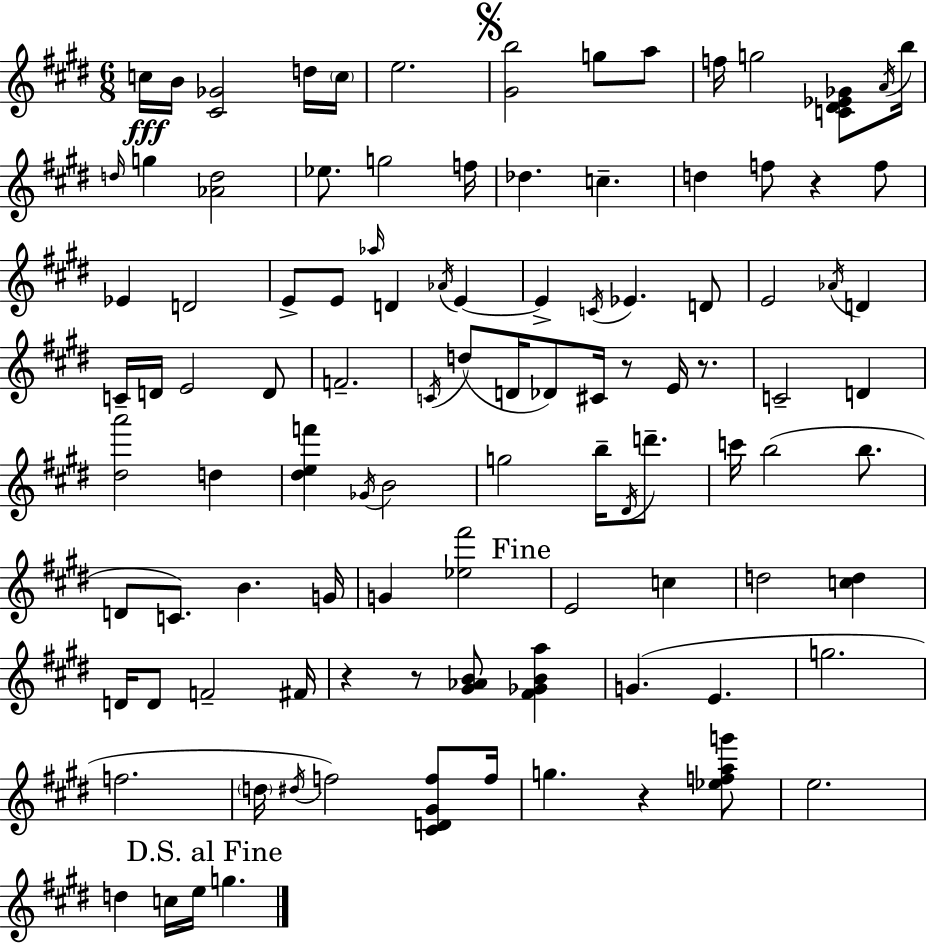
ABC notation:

X:1
T:
M:6/8
L:1/8
K:E
!fff!=c/2 B/2 [^C_G]4 =d/2 =c/2 | e6 !segno!| [Gb]4 =g a | =f/2 =g4 [=CD_E_G] {/A/2} b/2 |
{=d/2} =g2 [_A=d]4 | _e3/2 =g4 =f/2 | _d3 !tenuto!=c3 | =d2 =f z2 =f |
_E2 =D4 | !accent!E E {_a/2} =D2 {/_A/2} E2- | !accent!E2 {/=C/2} _E3 =D | E4 {/_A/2} =D2 |
!tenuto!=C/2 =D/2 E4 =D | !tenuto!=F6 | {/=C/2} (=d =D/2 _D) ^C/2 z E/2 z3/2 | !tenuto!=C4 =D2 |
[da']4 =d2 | [de=f']2 {/_G/2} B4 | =g4 !tenuto!b/2 {/D/2} !tenuto!=d'3/2 | =c'/2 (b4 b3/2 |
=D =C3/2) B3 =G/2 | =G2 [_ef']4 "^Fine"| E4 =c2 | =d4 [=c=d]2 |
=D/2 =D !tenuto!=F4 ^F/2 | z2 z [G_AB] [F_GB=a]2 | (=G3 E3 | =g6 |
=f6 | =d/2 {/^d/2} =f4) [C=DG=f] =f/2 | =g3 z2 [_e=fa=g'] | e6 |
=d2 =c/2 e/2 =g3 "^D.S. al Fine"|]